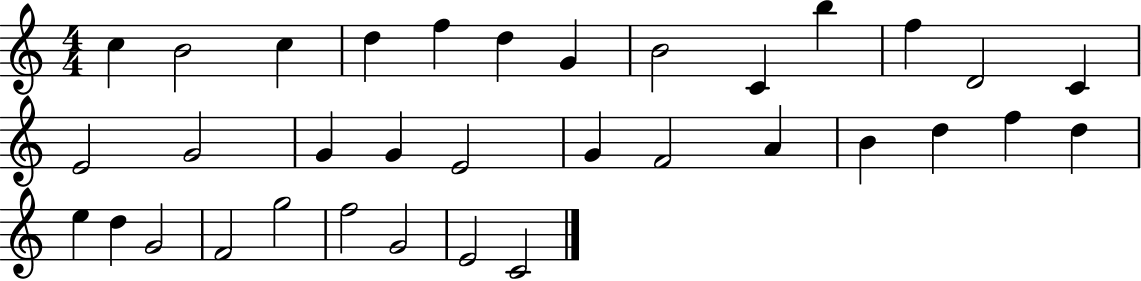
C5/q B4/h C5/q D5/q F5/q D5/q G4/q B4/h C4/q B5/q F5/q D4/h C4/q E4/h G4/h G4/q G4/q E4/h G4/q F4/h A4/q B4/q D5/q F5/q D5/q E5/q D5/q G4/h F4/h G5/h F5/h G4/h E4/h C4/h